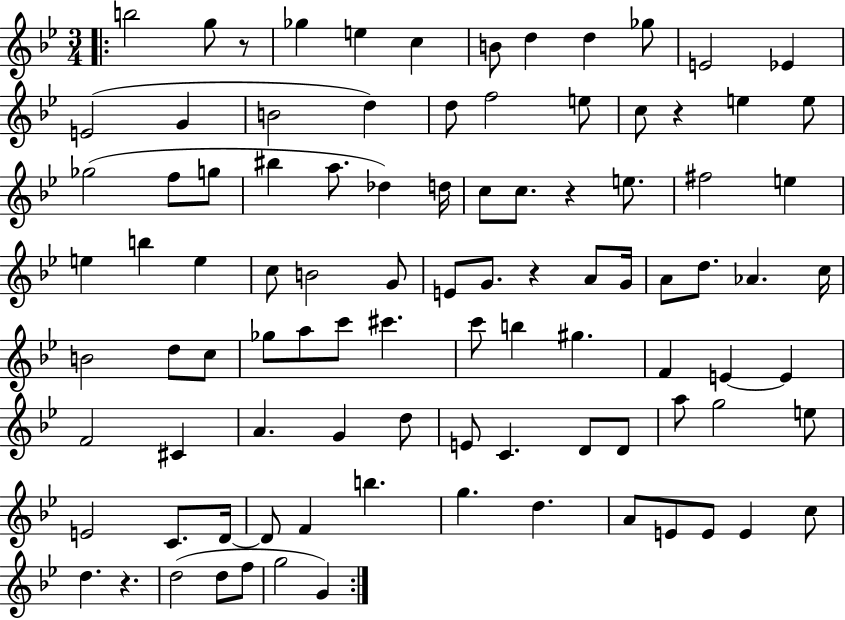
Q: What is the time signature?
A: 3/4